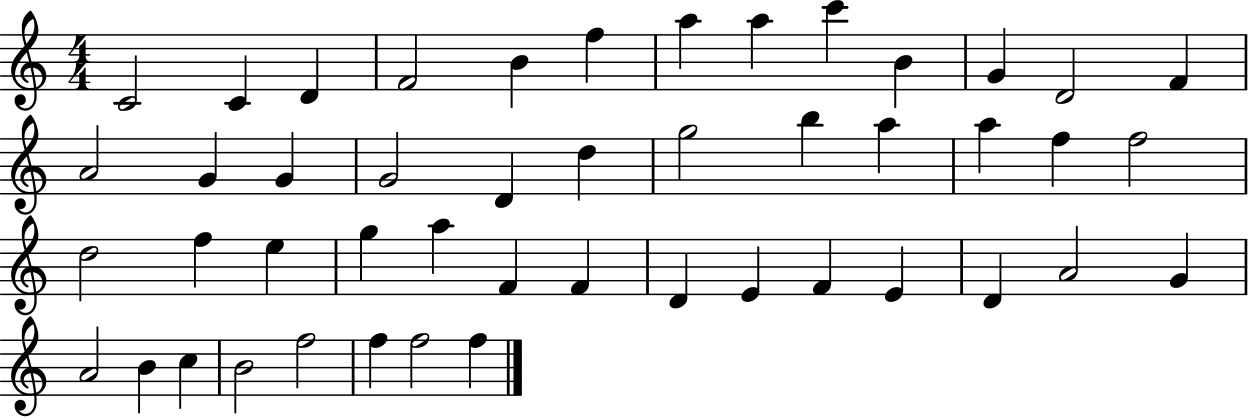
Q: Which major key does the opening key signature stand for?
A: C major